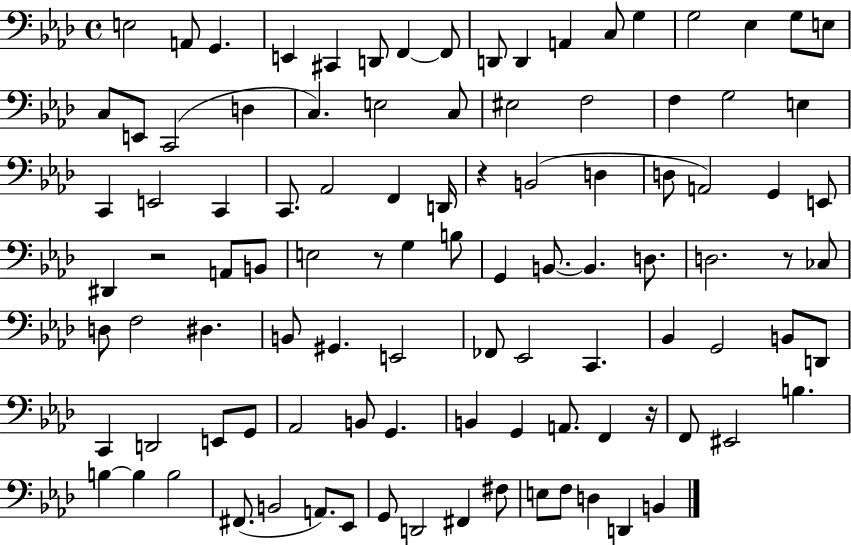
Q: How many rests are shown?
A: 5